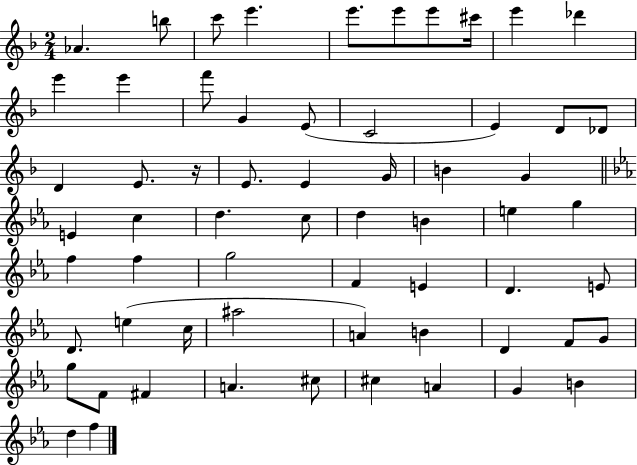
Ab4/q. B5/e C6/e E6/q. E6/e. E6/e E6/e C#6/s E6/q Db6/q E6/q E6/q F6/e G4/q E4/e C4/h E4/q D4/e Db4/e D4/q E4/e. R/s E4/e. E4/q G4/s B4/q G4/q E4/q C5/q D5/q. C5/e D5/q B4/q E5/q G5/q F5/q F5/q G5/h F4/q E4/q D4/q. E4/e D4/e. E5/q C5/s A#5/h A4/q B4/q D4/q F4/e G4/e G5/e F4/e F#4/q A4/q. C#5/e C#5/q A4/q G4/q B4/q D5/q F5/q